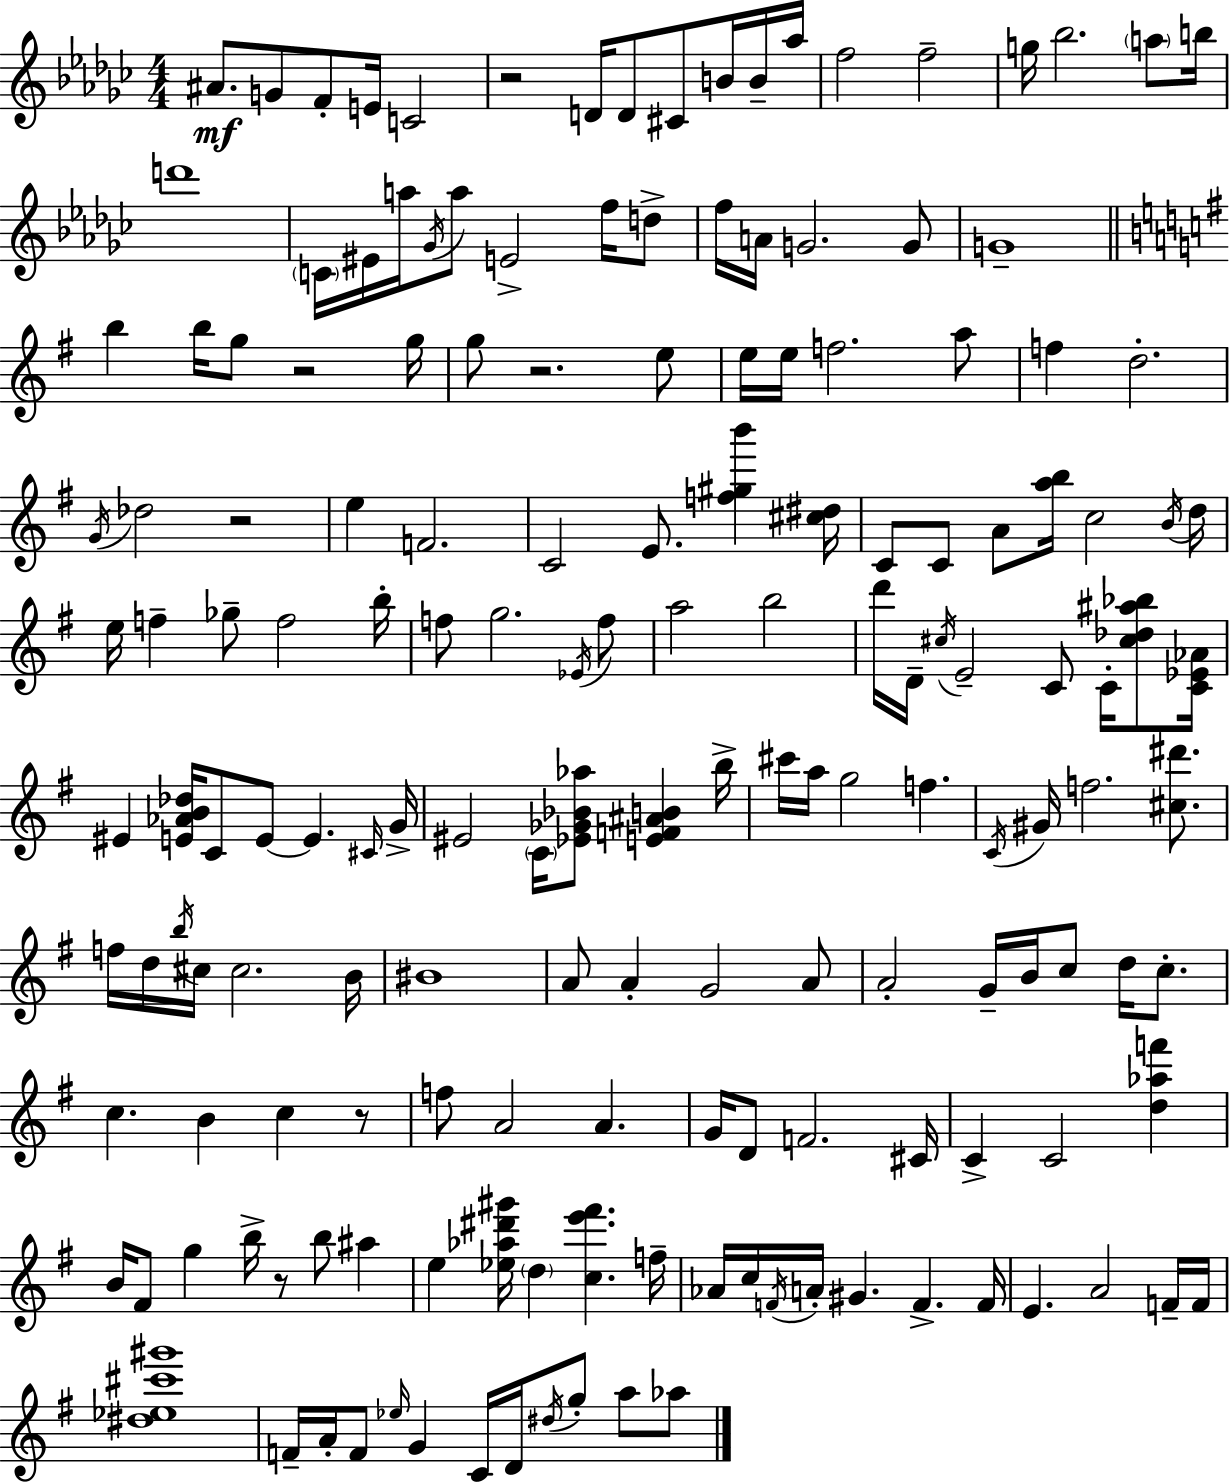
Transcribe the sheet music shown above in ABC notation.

X:1
T:
M:4/4
L:1/8
K:Ebm
!mf!^A3/2 =G .F =E/2 =C4 | z4 =D/2 =D ^C =B/2 !tenuto!=B/2 a/2 | f4 !tenuto!f4 | =g/2 b6 =a =b/2 |
=d'8 | =C/2 ^E/2 =a/2 {/G/2} =a !accent!=E4 f/2 !accent!=d | f/2 =A/2 =G6 =G | !tenuto!=G8 ||
K:G
b2 b/2 g z4 g/2 | g z6 e | e/2 e/2 =f6 a | =f2 .d6 |
{/G/2} _d4 z4 | e2 =F6 | C4 E3/2 [=f^gb']2 [^c^d]/2 | C C A [ab]/2 c4 {/B/2} d/2 |
e/2 !tenuto!=f2 !tenuto!_g =f4 .b/2 | =f g6 {/_E/2} =f | a4 b4 | d'/2 !tenuto!D/2 {/^c/2} !tenuto!E4 =C .=C/2 [^c_d^a_b] [=C_E_A]/2 |
^E2 [=E_AB_d]/2 C =E- =E3 {^C/2} !accent!G/2 | ^E4 C/2 [_E_G_B_a] [=E=F^A=B]2 !accent!=b/2 | ^c'/2 a/2 g4 =f3 | {/C/2} ^G/2 =f6 [^c^d']3/2 |
=f/2 d/2 {/b/2} ^c/2 ^c6 B/2 | ^B8 | A .A2 G4 A | .A4 !tenuto!G/2 B/2 c d/2 .c3/2 |
c3 B2 c2 z | =f A4 A3 | G/2 D =F6 ^C/2 | !accent!C2 C4 [d_a=f']2 |
B/2 F g2 !accent!b/2 z b ^a2 | e2 [_e_a^d'^g']/2 =d2 [c=e'f']3 !tenuto!=f/2 | _A/2 c/2 {/=F/2} .=A/2 ^G3 !accent!=F3 =F/2 | E3 A4 !tenuto!=F/2 =F/2 |
[^d_e^c'^g']8 | !tenuto!=F/2 .A/2 =F {_e/2} G2 C/2 D/2 {/^d/2} .g a _a |]